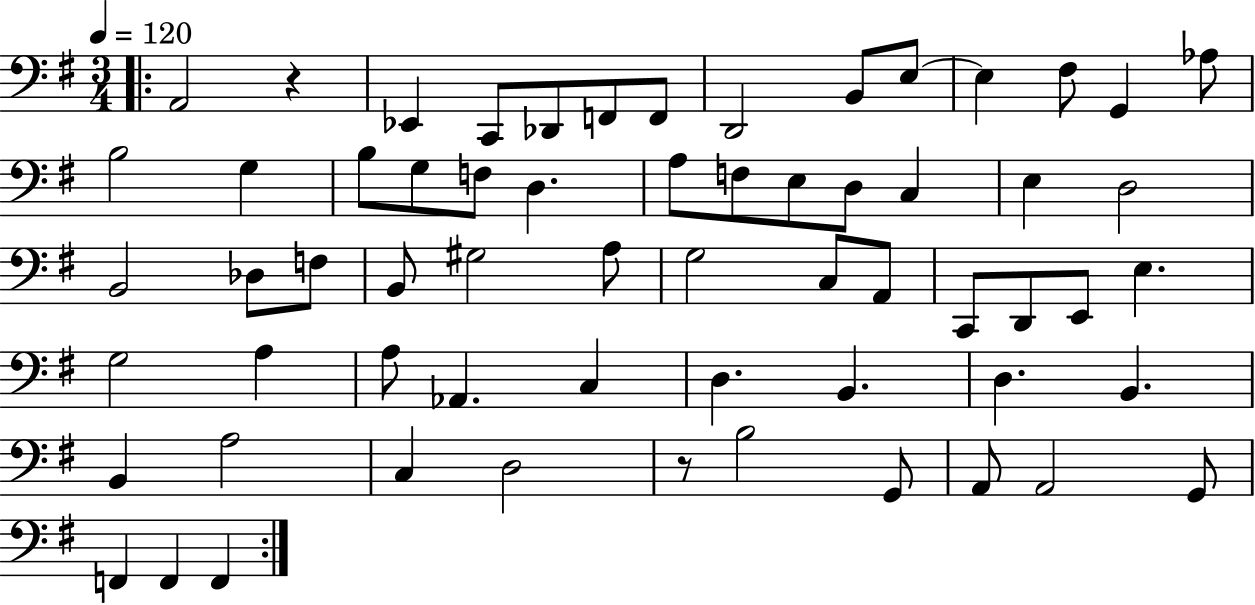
{
  \clef bass
  \numericTimeSignature
  \time 3/4
  \key g \major
  \tempo 4 = 120
  \repeat volta 2 { \bar ".|:" a,2 r4 | ees,4 c,8 des,8 f,8 f,8 | d,2 b,8 e8~ | e4 fis8 g,4 aes8 | \break b2 g4 | b8 g8 f8 d4. | a8 f8 e8 d8 c4 | e4 d2 | \break b,2 des8 f8 | b,8 gis2 a8 | g2 c8 a,8 | c,8 d,8 e,8 e4. | \break g2 a4 | a8 aes,4. c4 | d4. b,4. | d4. b,4. | \break b,4 a2 | c4 d2 | r8 b2 g,8 | a,8 a,2 g,8 | \break f,4 f,4 f,4 | }
}